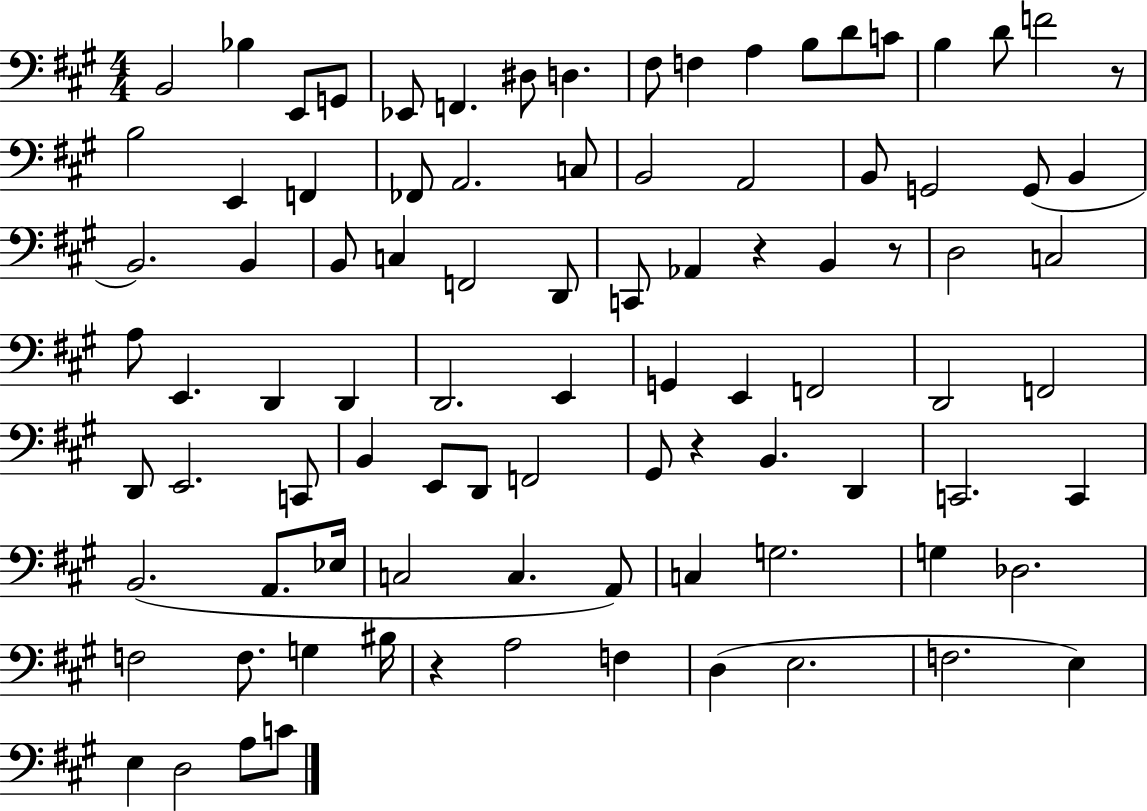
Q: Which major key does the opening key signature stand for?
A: A major